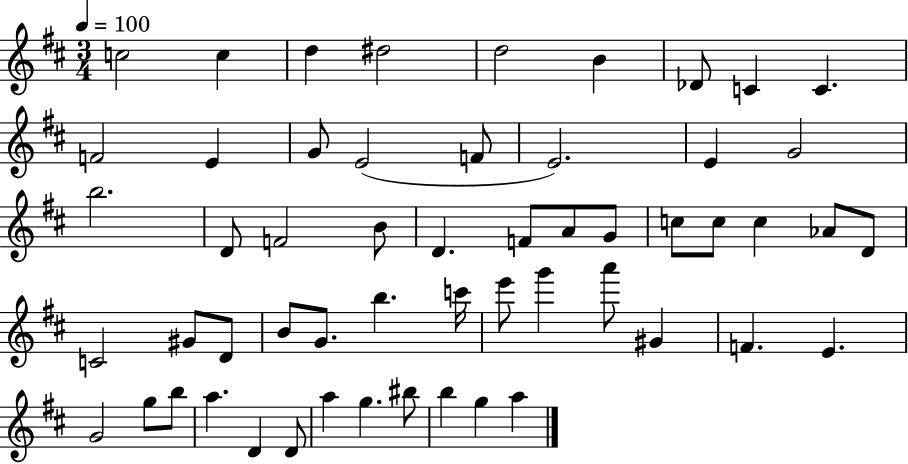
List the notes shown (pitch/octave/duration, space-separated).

C5/h C5/q D5/q D#5/h D5/h B4/q Db4/e C4/q C4/q. F4/h E4/q G4/e E4/h F4/e E4/h. E4/q G4/h B5/h. D4/e F4/h B4/e D4/q. F4/e A4/e G4/e C5/e C5/e C5/q Ab4/e D4/e C4/h G#4/e D4/e B4/e G4/e. B5/q. C6/s E6/e G6/q A6/e G#4/q F4/q. E4/q. G4/h G5/e B5/e A5/q. D4/q D4/e A5/q G5/q. B#5/e B5/q G5/q A5/q